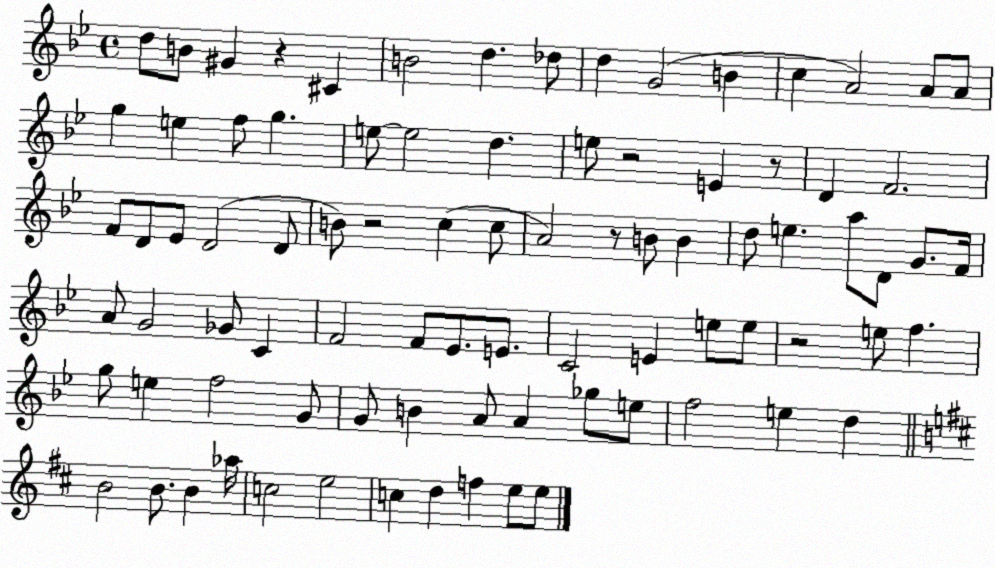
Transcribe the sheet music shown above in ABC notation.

X:1
T:
M:C
L:1/8
K:Bb
d =B ^G2 z2 ^C2 | =B4 d3 _d | d2 (G4 =B2 | c2 A4) A A |
g2 =e2 f g3 | =e- =e4 d3 | =e z4 =E2 z | D2 F6 |
F D E (D4 D | =B) z4 (c2 c | A4) z =B =B2 | d =e3 a D G3/2 F/2 |
A G4 _G C2 | F4 F E3/2 =E3/2 | C4 =E2 =e =e | z4 =e f3 |
g =e2 f4 G | G =B2 A A2 _g =e | f4 =e2 d2 ||
K:D
B4 B3/2 B2 _a/2 | =c4 e4 | =c2 d2 =f2 e e |]